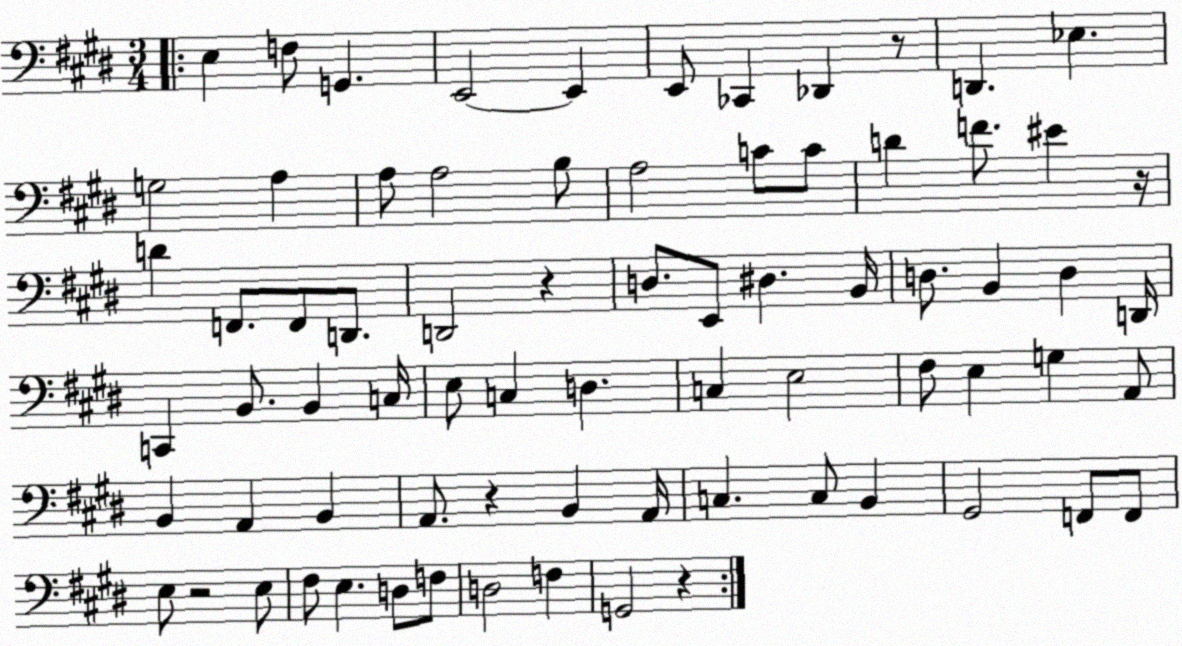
X:1
T:
M:3/4
L:1/8
K:E clef=bass
|: E,2 =F, =G,,3 | E,,4- E,,2 | E,, _C,,2 _D,,2 z | =D,,3 _E,3 |
=G,4 A,2 | A, A,4 B, | A,4 =C =C | =D2 =F3/2 ^E2 z/2 |
=D2 =F,,3/2 =F,, =D,,3/2 | =D,,4 z2 | =D,3/2 E,, ^D,3 B,,/2 | =D,3/2 B,,2 =D,2 =D,,/2 |
=C,,2 B,,3/2 B,,2 =C,/2 | E, =C,2 =D,3 | =C,2 E,4 | F, E,2 =G,2 A,, |
B,,2 A,,2 B,,2 | A,,3/2 z2 B,,2 A,,/2 | =C,3 =C, B,,2 | G,,4 =F,, =F,, |
E, z4 E, | F, E,3 =D, =F, | =D,4 =F,2 | =G,,4 z2 :|